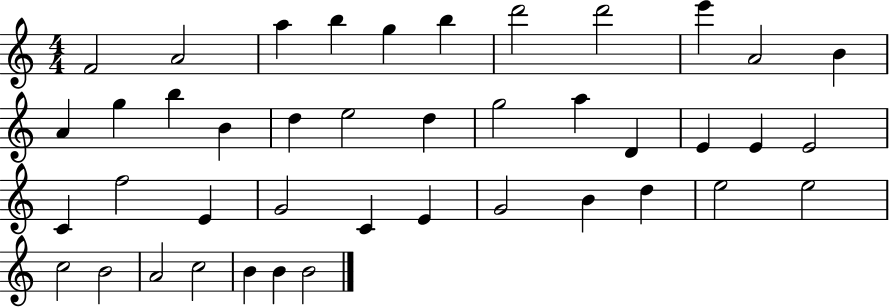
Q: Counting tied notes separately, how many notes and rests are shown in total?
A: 42